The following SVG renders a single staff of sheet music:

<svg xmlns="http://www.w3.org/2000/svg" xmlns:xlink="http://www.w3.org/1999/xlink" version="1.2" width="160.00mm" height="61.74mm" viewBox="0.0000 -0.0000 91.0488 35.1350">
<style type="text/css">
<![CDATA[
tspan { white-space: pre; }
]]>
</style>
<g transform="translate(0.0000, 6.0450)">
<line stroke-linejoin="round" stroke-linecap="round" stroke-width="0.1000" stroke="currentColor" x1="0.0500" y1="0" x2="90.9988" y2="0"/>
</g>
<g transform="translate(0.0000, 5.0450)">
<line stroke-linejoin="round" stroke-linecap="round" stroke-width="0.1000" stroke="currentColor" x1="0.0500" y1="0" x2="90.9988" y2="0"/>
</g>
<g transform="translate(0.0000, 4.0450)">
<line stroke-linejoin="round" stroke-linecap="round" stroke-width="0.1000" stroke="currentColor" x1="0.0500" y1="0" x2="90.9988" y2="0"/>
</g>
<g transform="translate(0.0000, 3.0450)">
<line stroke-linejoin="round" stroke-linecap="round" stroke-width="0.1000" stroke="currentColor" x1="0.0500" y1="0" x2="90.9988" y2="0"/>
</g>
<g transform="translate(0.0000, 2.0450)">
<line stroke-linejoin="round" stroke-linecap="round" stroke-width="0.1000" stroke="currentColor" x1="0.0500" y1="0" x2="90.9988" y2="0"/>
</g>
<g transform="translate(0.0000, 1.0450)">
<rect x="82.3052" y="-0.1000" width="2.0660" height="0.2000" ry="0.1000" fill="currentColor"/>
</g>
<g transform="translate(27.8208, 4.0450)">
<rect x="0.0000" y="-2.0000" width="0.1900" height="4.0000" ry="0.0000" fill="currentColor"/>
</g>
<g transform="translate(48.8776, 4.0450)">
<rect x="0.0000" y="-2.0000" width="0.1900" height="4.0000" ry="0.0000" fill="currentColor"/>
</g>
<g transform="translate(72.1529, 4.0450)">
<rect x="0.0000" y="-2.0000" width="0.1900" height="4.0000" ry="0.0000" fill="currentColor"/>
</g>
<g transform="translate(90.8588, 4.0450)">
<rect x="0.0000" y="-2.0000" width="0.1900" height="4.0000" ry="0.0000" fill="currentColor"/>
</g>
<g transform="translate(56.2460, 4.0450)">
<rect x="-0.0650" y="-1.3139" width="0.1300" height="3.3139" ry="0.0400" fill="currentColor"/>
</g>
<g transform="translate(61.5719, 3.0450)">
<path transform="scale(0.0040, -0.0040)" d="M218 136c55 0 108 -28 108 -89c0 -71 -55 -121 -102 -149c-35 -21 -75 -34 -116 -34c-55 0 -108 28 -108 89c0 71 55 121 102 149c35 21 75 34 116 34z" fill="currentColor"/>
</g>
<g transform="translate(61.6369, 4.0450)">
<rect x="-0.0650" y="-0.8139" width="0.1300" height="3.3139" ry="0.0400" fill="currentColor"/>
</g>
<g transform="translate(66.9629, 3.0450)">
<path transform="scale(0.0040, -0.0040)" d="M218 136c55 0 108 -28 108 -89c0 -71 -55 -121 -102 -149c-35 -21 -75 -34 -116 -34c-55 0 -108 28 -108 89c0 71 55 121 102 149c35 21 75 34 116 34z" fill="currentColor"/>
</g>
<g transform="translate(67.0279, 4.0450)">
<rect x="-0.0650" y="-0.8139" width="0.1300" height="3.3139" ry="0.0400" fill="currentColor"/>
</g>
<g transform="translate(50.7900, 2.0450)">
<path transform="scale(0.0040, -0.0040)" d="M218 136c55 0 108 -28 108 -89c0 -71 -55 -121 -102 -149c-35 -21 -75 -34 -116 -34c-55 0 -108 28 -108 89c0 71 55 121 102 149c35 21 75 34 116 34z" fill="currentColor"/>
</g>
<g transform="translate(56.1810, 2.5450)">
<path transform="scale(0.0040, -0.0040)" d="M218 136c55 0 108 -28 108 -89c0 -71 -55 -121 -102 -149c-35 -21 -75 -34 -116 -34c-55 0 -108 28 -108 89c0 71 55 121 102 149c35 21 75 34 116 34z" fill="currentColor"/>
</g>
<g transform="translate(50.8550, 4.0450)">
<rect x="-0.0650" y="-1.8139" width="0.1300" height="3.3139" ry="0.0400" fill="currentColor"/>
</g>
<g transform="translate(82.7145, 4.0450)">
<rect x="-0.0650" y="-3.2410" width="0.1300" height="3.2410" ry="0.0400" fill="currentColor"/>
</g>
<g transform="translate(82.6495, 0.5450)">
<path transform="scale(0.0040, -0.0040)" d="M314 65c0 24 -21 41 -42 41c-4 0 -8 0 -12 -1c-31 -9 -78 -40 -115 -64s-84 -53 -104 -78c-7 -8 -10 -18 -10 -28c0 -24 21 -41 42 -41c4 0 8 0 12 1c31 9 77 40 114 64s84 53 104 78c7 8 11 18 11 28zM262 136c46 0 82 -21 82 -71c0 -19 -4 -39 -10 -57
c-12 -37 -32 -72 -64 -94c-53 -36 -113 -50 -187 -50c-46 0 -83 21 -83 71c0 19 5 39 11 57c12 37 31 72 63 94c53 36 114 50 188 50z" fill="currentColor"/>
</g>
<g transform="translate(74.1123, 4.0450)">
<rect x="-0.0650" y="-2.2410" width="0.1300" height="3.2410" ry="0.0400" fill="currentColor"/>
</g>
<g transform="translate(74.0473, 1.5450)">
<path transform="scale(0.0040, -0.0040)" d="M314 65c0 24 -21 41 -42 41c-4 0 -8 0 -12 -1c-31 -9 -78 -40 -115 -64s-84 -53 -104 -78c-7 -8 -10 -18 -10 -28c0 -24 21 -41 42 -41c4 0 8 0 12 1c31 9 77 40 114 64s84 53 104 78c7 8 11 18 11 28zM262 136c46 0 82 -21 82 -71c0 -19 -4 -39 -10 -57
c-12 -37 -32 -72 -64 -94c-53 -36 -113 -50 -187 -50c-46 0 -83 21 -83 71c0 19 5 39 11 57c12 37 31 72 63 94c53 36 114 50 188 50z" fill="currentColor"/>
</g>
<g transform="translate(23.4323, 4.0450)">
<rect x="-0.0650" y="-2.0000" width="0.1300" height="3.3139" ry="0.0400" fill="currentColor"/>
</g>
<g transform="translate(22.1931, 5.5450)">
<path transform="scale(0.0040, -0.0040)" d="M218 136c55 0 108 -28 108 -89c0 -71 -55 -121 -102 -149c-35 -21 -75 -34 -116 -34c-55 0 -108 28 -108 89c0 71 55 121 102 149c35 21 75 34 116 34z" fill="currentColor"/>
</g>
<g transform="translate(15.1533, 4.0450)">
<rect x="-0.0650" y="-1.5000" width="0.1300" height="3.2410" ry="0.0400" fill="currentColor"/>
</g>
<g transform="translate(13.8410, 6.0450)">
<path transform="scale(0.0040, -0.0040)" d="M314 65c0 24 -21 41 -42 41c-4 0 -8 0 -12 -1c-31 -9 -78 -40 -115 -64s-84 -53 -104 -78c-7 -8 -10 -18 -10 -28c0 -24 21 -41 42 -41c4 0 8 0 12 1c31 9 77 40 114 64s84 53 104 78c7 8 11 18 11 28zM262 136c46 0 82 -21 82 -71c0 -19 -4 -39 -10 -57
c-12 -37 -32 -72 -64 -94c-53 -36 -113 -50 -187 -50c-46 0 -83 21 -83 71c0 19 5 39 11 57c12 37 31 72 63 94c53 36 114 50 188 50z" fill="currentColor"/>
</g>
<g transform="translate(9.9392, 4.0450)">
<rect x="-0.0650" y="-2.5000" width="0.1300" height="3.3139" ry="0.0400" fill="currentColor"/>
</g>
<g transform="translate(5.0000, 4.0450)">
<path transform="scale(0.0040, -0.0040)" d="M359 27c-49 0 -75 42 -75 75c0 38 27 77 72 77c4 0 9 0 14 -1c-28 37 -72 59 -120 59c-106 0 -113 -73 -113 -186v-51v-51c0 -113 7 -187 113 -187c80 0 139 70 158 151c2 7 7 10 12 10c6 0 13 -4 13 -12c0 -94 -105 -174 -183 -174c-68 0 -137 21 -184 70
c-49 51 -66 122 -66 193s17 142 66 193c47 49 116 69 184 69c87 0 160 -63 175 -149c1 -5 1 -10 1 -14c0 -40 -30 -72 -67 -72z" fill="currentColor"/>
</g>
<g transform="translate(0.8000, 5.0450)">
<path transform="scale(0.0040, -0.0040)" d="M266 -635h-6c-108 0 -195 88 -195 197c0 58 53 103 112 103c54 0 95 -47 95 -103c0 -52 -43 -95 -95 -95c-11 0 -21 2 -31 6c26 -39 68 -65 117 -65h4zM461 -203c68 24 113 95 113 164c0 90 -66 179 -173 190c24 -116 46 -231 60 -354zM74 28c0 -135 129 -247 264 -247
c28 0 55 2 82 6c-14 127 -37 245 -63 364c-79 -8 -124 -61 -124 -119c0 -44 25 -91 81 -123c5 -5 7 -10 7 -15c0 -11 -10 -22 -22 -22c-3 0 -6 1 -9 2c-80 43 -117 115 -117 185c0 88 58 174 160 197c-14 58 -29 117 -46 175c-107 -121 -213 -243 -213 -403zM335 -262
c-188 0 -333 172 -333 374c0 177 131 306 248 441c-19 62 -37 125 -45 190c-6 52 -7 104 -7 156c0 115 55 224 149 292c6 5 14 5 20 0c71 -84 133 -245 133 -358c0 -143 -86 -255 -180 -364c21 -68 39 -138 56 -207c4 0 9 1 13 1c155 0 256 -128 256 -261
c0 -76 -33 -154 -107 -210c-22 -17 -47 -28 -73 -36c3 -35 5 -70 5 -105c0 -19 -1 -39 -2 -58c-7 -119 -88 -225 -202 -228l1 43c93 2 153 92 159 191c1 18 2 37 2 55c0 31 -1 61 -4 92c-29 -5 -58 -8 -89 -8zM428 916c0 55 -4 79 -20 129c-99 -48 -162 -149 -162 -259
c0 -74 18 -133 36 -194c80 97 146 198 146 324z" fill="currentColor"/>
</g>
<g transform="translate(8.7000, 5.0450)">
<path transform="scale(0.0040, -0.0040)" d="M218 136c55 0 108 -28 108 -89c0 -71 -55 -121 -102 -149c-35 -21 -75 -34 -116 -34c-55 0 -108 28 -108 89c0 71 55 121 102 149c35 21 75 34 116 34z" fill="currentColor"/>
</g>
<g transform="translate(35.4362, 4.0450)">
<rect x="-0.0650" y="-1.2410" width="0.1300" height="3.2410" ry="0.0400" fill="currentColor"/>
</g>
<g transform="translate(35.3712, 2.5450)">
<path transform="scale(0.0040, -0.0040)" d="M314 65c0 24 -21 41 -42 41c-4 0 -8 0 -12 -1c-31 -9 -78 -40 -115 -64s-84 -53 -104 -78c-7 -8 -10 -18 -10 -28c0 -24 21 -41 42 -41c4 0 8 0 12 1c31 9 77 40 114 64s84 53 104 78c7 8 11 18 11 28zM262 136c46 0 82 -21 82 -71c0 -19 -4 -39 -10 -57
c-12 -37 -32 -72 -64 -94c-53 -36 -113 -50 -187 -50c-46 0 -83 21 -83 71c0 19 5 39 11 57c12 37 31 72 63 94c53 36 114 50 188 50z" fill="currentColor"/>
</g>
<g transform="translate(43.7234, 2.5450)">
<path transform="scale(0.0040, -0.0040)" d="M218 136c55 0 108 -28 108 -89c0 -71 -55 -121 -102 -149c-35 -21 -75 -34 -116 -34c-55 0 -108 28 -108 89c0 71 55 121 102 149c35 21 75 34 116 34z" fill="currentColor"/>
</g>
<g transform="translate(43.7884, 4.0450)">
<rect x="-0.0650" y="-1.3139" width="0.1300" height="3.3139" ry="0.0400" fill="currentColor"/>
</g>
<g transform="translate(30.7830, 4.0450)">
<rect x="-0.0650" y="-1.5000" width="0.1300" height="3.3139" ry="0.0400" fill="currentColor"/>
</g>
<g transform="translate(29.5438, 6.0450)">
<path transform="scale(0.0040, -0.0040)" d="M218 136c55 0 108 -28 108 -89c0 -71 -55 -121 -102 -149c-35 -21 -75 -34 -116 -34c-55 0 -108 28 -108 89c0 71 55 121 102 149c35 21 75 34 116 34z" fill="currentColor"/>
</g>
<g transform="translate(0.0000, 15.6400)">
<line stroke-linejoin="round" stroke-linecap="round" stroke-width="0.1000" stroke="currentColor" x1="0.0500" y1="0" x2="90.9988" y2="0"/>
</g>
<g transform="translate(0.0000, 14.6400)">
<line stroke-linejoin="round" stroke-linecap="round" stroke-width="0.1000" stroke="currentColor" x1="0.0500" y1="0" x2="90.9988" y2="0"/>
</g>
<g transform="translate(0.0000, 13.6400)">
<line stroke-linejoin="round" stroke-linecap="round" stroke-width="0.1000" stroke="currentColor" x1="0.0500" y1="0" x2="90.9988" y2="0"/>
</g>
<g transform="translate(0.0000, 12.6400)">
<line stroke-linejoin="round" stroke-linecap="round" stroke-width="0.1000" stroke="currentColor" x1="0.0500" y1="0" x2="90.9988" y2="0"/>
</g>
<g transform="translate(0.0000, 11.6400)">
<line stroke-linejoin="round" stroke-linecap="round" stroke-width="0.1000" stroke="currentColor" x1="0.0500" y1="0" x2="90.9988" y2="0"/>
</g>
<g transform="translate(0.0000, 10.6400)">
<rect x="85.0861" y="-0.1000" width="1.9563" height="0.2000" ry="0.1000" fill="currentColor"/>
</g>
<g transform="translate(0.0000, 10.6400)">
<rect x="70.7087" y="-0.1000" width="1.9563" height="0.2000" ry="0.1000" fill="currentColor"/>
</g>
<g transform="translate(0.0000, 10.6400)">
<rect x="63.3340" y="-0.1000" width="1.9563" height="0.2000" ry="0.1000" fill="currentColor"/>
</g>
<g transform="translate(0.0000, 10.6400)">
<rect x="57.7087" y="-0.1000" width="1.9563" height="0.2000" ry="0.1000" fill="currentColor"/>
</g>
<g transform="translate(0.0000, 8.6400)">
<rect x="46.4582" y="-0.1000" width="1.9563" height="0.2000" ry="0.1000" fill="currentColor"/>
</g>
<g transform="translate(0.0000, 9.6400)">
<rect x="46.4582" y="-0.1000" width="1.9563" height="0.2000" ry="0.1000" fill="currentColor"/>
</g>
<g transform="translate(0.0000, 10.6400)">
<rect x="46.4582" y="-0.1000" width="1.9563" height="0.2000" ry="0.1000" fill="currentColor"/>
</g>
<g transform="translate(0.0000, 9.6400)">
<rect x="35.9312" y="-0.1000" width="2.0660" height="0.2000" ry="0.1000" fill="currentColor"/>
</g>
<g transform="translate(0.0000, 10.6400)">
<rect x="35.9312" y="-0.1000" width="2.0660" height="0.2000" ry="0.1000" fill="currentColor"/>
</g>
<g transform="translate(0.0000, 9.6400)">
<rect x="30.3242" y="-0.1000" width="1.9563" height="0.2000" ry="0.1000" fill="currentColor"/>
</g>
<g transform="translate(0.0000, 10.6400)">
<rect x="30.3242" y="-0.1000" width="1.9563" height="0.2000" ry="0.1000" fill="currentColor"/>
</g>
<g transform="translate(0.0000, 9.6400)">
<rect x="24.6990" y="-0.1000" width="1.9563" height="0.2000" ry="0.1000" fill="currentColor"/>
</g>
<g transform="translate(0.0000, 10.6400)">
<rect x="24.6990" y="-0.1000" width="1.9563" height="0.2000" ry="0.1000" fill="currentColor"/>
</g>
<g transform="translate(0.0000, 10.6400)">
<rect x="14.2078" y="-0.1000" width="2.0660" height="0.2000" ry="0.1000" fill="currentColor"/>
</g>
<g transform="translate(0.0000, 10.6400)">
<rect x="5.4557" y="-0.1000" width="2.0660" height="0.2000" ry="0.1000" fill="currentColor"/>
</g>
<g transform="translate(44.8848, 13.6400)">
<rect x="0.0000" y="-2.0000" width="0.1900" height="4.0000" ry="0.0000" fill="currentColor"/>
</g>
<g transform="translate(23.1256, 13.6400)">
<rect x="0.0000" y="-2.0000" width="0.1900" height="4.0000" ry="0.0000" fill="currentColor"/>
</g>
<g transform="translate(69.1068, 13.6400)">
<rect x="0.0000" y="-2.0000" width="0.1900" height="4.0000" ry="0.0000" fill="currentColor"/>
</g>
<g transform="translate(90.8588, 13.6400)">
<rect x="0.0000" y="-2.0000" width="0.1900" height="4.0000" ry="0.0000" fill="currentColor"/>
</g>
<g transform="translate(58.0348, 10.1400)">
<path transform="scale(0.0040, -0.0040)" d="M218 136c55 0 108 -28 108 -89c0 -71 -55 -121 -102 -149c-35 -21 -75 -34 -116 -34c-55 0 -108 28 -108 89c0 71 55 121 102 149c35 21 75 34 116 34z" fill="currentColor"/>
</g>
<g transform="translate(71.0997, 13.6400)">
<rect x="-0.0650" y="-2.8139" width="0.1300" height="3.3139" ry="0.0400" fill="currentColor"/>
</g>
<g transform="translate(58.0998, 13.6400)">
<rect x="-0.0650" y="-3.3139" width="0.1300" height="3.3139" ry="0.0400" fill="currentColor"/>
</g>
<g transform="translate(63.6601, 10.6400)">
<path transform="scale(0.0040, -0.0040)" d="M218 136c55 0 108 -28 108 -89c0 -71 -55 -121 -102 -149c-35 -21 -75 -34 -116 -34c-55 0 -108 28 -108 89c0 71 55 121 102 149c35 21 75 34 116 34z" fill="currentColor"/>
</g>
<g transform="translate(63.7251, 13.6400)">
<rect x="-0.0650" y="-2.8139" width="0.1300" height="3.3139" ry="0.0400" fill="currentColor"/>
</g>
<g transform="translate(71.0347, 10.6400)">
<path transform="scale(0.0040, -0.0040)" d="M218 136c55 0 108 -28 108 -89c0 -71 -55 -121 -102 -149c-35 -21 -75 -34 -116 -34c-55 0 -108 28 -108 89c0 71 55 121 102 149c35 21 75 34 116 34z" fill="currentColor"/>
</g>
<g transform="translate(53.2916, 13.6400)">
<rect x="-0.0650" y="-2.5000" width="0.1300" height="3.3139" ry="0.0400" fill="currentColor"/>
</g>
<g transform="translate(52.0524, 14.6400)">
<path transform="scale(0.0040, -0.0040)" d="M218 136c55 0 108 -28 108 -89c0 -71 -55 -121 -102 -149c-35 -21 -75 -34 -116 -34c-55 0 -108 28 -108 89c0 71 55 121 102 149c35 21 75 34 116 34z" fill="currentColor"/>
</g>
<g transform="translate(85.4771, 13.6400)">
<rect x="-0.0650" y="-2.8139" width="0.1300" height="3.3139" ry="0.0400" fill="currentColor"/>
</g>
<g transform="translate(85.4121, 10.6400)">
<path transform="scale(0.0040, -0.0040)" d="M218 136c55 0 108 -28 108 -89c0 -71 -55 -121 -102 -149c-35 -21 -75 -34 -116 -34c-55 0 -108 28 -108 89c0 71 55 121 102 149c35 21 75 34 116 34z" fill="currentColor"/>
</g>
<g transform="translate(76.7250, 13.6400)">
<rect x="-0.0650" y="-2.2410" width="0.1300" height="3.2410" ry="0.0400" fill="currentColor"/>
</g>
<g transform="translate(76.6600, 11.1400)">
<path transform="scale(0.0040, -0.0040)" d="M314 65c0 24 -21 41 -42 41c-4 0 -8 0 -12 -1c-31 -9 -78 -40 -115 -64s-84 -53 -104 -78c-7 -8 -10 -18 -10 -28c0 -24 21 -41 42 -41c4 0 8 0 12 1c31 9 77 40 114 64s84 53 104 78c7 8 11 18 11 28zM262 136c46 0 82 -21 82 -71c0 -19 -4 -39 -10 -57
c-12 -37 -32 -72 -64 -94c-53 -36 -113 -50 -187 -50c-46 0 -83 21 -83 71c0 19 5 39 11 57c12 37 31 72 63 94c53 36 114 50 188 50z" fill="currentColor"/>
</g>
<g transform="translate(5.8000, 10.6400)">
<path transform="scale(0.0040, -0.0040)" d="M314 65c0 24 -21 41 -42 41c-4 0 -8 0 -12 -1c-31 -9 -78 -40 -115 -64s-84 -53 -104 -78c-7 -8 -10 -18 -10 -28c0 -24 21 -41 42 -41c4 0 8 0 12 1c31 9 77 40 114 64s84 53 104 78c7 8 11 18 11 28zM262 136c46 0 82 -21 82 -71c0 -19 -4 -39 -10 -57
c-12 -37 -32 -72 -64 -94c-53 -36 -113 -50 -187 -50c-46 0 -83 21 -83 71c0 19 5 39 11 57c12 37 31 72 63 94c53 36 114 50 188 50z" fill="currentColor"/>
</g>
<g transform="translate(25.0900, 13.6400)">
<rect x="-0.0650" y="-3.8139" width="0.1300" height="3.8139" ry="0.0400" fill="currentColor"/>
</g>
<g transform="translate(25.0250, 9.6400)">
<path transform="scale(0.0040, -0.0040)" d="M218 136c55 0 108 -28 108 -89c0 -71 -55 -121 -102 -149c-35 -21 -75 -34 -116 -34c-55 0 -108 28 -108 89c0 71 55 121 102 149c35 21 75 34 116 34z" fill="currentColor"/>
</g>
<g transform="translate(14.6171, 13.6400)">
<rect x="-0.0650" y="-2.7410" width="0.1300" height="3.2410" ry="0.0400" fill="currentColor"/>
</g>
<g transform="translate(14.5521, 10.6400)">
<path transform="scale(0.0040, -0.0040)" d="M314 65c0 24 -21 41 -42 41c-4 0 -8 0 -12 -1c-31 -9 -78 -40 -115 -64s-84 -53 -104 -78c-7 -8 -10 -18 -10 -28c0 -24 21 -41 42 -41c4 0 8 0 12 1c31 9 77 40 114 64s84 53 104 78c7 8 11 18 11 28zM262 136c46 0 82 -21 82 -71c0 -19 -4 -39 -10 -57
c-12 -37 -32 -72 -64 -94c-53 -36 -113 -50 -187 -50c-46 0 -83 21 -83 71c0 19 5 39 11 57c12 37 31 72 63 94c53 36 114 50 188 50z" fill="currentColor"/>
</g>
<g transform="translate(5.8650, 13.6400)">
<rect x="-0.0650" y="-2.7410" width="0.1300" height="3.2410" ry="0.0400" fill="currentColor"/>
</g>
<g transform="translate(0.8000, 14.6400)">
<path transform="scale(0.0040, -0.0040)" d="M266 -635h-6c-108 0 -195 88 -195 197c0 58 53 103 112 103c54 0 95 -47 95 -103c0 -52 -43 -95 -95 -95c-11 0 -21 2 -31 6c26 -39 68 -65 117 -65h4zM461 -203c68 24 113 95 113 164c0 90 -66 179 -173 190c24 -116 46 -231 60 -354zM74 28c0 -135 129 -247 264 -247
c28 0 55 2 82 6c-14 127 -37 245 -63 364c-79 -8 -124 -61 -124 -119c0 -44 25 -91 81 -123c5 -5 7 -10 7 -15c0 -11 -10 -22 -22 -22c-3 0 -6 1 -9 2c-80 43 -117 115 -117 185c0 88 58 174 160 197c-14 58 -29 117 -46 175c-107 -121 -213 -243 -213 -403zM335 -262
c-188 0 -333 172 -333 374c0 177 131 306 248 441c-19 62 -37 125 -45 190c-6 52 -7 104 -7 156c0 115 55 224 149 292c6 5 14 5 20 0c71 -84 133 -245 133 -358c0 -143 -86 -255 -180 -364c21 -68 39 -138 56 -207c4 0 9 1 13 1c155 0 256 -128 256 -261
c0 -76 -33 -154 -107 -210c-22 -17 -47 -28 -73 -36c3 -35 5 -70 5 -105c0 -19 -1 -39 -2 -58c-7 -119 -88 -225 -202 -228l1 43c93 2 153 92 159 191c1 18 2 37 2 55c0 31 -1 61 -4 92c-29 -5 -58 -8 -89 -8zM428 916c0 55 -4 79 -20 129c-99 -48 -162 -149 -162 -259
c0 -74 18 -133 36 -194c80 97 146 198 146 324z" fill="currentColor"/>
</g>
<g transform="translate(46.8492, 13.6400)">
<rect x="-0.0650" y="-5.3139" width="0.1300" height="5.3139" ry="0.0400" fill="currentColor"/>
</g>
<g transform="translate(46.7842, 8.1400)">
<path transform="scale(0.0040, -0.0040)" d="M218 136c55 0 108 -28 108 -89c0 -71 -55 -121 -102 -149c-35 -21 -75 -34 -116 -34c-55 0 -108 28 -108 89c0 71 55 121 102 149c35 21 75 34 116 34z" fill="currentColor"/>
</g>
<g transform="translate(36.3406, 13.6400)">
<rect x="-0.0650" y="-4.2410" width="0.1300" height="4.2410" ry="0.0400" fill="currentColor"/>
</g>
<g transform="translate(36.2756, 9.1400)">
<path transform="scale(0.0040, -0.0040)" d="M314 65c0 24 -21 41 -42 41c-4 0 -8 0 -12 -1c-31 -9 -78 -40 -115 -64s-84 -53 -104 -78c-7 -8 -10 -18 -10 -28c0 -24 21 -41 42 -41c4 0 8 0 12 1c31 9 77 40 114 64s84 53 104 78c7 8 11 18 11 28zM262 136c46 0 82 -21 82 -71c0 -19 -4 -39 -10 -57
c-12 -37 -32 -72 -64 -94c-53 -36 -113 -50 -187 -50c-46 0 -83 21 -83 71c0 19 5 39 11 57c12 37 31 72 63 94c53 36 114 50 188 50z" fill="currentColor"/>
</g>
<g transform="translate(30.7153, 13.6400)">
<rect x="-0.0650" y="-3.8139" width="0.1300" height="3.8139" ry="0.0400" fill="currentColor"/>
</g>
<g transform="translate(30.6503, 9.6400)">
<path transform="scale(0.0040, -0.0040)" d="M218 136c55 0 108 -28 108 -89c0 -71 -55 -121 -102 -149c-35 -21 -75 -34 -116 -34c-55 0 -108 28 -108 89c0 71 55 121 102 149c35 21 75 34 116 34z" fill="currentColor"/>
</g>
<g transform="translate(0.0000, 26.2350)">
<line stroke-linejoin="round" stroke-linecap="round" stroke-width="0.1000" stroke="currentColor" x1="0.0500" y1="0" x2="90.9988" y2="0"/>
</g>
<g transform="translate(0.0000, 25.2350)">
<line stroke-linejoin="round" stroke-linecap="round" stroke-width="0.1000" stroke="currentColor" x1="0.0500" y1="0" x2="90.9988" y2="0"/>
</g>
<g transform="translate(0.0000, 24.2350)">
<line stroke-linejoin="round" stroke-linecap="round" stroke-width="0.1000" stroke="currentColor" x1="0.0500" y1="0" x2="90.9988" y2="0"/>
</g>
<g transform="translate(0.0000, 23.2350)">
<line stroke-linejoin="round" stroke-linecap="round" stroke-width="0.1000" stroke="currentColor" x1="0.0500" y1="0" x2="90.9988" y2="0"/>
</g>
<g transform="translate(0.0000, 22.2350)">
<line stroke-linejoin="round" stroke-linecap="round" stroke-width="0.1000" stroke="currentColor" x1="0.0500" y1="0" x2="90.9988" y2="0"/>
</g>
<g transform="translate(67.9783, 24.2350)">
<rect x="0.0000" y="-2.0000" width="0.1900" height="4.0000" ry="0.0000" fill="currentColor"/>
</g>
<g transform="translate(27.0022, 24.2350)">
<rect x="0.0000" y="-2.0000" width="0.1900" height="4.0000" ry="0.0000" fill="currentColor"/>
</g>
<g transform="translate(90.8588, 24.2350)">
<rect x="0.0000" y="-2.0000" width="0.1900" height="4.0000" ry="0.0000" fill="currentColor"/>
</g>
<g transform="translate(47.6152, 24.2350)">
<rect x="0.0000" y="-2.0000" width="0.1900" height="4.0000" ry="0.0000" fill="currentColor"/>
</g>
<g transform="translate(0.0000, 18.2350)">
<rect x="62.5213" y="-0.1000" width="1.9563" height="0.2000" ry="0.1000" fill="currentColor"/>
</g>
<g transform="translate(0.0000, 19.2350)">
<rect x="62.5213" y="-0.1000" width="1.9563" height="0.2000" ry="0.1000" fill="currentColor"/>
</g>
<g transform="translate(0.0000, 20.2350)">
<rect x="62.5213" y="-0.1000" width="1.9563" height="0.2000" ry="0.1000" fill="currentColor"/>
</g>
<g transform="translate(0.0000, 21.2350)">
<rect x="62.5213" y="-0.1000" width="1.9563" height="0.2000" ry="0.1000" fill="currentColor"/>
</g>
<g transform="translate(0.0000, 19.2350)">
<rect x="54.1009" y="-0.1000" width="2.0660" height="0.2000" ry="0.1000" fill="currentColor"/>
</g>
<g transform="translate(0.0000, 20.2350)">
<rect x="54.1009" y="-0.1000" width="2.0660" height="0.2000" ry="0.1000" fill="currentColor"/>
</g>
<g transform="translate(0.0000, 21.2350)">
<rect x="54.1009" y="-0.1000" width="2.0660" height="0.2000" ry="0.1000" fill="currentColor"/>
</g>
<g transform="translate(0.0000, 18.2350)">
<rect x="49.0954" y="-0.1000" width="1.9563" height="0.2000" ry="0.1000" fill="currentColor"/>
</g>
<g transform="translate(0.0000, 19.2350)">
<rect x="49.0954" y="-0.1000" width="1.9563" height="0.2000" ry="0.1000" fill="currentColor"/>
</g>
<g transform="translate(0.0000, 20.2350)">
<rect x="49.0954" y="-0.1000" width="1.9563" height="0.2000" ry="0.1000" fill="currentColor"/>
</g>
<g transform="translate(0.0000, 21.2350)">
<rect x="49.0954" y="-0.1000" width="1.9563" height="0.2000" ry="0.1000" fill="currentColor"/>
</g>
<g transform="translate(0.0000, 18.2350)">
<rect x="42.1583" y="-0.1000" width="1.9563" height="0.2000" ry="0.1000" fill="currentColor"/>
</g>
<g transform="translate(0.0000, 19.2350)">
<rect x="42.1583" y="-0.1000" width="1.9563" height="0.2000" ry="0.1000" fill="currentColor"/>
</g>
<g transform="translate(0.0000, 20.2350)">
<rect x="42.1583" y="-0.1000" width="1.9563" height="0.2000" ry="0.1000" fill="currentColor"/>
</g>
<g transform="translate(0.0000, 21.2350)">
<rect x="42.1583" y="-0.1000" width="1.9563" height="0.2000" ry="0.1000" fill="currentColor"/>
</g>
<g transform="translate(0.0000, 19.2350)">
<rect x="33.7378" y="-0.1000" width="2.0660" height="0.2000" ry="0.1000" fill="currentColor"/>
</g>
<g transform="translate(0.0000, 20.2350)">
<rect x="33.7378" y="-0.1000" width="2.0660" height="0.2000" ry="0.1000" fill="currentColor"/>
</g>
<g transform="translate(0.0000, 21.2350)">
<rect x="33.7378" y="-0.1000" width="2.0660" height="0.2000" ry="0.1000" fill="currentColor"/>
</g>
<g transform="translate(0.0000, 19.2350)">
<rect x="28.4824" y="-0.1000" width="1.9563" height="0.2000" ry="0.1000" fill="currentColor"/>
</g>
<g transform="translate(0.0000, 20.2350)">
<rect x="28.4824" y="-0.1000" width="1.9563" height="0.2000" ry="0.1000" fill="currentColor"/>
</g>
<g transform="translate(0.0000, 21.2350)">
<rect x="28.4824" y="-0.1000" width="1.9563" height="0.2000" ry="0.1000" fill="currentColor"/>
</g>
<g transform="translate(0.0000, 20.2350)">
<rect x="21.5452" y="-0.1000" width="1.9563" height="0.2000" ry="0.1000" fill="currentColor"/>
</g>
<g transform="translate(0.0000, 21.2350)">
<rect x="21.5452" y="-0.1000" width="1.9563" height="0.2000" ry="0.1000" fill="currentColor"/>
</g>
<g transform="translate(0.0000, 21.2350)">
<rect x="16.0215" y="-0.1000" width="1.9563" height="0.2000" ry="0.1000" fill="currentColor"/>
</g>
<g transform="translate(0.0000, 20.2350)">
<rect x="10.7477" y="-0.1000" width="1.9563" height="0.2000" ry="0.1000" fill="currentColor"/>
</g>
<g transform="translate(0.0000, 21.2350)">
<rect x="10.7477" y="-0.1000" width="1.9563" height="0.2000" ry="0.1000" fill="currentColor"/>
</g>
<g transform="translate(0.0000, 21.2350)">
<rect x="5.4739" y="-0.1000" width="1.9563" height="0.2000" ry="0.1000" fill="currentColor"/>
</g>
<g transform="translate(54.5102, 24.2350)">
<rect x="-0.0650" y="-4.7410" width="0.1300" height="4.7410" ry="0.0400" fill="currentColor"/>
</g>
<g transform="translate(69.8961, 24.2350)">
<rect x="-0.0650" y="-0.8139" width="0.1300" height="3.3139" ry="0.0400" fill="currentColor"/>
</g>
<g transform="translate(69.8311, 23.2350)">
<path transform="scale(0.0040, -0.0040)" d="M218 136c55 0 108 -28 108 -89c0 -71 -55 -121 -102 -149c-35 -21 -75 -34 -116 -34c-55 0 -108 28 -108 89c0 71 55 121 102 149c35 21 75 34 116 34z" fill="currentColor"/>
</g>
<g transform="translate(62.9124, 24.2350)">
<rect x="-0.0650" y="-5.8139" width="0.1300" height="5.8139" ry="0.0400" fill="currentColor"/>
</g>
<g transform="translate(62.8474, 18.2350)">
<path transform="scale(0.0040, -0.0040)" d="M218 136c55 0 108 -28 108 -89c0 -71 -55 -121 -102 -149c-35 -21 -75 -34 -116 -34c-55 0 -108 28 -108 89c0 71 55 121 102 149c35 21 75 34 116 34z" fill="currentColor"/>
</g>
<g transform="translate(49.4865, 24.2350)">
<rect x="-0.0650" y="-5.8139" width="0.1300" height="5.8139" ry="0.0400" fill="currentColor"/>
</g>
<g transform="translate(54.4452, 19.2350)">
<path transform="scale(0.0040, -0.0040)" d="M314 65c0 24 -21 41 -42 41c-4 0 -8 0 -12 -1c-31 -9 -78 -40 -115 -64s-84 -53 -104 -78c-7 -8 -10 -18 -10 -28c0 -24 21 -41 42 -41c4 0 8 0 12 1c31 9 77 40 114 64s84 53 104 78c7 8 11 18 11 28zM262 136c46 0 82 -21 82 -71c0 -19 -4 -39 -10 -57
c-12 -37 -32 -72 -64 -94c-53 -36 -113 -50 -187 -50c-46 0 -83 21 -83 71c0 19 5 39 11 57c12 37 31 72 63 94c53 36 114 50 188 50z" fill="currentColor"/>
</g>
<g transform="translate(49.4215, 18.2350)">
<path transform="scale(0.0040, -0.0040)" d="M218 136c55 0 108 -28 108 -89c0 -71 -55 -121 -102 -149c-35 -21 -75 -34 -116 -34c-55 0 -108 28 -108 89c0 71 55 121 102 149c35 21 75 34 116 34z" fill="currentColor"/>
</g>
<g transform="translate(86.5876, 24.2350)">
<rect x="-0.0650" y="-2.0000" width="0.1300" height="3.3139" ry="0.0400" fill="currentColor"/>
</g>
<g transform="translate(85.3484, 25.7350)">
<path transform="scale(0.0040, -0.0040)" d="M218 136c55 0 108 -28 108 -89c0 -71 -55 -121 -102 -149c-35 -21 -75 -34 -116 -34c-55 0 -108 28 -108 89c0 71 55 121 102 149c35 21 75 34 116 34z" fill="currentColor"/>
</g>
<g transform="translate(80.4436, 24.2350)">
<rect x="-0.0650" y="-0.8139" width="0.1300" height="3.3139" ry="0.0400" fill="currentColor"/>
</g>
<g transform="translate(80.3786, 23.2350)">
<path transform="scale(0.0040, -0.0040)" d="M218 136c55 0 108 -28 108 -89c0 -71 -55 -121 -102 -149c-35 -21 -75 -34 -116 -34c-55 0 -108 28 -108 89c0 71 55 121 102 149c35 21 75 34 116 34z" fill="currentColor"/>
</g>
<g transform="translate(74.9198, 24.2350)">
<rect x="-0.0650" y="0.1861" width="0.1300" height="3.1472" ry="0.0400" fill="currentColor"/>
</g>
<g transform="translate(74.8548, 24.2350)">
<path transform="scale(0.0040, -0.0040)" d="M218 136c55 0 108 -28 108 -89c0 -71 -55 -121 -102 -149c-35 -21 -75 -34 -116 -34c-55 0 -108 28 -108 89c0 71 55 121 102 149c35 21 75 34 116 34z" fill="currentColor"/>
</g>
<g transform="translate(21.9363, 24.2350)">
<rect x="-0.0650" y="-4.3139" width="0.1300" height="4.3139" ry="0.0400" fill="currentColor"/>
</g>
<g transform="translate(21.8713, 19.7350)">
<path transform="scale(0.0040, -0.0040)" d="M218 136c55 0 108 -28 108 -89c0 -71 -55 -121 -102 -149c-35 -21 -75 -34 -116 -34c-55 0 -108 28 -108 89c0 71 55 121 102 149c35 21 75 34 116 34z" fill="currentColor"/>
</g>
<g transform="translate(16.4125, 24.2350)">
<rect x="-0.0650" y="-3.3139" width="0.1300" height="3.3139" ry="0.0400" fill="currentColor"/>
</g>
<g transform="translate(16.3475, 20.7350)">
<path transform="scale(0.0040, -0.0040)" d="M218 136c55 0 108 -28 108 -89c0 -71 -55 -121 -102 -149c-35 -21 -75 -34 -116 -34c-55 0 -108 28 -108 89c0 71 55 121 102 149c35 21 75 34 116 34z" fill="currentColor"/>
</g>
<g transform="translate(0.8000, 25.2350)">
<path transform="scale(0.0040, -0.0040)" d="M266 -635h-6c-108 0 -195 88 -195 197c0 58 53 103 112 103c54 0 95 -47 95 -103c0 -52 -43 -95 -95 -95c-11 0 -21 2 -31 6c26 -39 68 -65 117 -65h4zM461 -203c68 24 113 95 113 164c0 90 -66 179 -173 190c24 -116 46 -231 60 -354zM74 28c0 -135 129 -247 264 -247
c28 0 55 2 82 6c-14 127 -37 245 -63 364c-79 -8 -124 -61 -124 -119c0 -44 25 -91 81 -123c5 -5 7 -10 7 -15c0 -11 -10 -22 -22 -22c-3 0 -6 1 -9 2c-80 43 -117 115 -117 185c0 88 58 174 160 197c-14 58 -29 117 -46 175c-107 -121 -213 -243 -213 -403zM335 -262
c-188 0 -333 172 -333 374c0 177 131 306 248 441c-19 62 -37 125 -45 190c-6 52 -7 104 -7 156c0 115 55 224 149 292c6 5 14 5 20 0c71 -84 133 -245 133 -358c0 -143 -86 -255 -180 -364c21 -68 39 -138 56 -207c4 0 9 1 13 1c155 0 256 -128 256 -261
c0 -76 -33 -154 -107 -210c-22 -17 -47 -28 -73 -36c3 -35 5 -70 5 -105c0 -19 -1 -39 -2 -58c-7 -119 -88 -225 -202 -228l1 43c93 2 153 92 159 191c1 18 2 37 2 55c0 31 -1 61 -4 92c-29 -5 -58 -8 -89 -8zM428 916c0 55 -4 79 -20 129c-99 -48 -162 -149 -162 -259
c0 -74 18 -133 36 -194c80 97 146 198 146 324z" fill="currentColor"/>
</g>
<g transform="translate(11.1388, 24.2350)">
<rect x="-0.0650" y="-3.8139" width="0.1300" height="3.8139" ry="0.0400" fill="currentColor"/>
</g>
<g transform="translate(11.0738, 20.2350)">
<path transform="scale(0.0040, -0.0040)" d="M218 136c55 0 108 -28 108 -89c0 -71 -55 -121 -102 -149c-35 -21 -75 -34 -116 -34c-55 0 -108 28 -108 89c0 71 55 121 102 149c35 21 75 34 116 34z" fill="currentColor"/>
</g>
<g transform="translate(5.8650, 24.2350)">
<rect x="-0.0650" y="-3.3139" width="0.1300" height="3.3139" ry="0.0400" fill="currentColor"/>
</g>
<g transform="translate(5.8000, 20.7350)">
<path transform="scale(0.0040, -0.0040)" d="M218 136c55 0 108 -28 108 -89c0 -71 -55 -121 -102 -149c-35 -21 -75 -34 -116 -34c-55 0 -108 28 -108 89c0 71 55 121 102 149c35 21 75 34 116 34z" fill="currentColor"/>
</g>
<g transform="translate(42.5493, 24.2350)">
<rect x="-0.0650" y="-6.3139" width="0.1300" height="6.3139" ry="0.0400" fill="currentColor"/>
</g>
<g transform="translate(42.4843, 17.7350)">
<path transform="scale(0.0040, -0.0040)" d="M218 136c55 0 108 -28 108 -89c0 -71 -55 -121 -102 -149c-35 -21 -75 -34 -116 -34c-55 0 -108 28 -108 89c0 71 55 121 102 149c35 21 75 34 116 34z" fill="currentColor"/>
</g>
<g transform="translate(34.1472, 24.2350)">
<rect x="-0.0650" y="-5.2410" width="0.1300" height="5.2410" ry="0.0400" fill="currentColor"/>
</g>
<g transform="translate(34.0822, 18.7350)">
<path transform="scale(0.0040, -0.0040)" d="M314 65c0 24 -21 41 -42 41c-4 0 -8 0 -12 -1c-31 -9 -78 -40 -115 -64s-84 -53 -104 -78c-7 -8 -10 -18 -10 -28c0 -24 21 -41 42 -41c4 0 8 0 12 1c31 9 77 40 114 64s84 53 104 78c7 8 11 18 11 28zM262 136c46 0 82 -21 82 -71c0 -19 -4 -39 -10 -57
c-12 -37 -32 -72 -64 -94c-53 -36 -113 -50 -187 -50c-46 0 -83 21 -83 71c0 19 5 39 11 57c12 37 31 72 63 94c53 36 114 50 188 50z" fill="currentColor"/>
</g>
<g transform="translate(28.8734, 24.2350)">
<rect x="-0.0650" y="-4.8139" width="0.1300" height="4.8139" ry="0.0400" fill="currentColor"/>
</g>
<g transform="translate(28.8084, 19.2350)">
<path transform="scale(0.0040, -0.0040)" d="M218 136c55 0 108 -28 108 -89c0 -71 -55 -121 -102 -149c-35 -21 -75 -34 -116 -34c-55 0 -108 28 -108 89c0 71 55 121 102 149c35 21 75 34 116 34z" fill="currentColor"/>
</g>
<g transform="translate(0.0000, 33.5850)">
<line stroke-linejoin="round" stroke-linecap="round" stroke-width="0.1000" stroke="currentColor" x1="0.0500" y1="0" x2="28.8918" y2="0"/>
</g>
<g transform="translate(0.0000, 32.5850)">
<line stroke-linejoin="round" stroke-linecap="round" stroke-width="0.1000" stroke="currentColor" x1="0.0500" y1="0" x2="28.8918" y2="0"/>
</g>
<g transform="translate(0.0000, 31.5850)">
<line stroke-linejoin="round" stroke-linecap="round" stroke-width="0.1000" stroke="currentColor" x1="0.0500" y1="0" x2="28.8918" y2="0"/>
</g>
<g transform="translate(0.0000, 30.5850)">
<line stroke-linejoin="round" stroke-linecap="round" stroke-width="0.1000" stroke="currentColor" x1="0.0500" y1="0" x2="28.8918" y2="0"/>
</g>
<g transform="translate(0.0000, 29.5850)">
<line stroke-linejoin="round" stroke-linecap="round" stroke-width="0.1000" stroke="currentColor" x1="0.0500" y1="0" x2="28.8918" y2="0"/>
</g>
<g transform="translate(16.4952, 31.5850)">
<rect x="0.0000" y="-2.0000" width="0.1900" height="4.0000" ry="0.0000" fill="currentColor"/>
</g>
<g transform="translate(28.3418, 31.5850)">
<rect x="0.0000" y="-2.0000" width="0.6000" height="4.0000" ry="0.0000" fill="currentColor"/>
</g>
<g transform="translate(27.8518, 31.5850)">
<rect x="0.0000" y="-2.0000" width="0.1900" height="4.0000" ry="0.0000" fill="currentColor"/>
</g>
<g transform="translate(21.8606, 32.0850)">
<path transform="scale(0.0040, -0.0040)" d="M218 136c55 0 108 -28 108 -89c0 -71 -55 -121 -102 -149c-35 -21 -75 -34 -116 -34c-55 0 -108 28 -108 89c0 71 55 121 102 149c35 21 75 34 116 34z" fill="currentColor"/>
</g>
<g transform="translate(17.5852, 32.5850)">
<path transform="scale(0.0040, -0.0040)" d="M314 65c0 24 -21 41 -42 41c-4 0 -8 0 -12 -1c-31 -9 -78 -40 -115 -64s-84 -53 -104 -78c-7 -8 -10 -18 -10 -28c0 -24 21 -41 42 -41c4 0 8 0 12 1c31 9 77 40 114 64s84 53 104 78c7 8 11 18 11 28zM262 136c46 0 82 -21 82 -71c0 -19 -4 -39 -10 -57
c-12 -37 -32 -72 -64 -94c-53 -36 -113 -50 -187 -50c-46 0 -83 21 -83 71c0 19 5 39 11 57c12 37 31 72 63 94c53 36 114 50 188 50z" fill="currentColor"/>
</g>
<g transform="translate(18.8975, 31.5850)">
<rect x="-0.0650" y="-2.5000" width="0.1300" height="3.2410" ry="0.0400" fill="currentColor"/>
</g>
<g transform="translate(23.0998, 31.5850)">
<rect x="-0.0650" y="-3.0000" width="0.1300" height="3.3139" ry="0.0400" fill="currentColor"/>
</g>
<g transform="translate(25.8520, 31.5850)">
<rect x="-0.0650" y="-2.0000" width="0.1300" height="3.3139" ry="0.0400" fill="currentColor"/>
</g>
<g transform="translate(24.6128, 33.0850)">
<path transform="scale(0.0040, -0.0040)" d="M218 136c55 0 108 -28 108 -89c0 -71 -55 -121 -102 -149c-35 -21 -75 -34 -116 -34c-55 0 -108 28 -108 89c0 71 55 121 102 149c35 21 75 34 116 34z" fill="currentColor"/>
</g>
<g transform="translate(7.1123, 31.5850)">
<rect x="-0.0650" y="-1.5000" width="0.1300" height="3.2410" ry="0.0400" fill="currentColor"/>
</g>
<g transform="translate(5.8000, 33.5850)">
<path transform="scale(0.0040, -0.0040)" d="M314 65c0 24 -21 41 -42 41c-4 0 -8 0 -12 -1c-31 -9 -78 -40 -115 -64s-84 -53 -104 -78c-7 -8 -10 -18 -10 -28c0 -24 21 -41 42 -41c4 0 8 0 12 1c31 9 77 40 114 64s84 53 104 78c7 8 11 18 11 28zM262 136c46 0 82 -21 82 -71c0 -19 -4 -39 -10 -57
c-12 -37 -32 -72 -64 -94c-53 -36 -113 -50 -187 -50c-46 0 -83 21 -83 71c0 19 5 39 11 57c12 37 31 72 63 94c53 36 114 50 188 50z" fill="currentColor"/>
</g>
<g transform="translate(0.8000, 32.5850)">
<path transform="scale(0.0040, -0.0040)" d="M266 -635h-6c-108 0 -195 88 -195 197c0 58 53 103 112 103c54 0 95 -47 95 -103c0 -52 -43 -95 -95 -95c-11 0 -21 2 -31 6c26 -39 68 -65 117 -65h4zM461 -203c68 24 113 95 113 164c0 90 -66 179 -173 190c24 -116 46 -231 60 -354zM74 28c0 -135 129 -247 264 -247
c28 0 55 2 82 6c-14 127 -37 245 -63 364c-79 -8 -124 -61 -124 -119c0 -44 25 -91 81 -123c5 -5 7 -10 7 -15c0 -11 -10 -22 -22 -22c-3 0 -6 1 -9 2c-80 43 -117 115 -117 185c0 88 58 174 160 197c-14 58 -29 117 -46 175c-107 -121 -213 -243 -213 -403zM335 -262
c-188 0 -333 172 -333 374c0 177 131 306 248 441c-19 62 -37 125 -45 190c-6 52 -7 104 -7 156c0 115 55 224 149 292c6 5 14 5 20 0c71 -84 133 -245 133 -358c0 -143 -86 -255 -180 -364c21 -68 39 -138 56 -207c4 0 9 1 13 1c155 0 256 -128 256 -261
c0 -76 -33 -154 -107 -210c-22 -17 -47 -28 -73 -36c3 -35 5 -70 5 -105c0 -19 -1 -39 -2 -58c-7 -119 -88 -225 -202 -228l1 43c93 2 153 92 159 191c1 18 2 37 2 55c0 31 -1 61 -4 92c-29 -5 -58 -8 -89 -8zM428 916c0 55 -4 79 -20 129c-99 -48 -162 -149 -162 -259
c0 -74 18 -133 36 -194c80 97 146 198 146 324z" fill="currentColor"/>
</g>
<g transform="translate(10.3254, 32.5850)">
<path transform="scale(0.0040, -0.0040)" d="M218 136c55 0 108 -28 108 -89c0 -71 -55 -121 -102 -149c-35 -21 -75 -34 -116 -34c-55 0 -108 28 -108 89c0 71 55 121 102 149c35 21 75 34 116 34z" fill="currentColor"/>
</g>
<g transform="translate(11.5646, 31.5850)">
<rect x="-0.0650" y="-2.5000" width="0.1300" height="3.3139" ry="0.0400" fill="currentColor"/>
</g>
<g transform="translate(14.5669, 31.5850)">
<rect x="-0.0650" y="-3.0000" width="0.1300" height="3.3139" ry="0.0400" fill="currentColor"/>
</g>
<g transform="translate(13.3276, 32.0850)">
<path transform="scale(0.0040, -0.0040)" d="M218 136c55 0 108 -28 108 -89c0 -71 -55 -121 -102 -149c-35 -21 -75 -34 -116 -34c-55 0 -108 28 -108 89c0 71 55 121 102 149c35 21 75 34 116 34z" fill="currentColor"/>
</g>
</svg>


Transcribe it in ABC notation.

X:1
T:
M:C
L:1/8
K:C
G2 E4 F2 | E2 e4 e2 | f2 e2 d2 d2 | g4 b4 |
a4 a4 | c'2 c'2 d'4 | f'2 G2 b2 a2 | a2 g4 a2 |
b2 c'2 b2 d'2 | e'2 f'4 a'2 | g'2 e'4 g'2 | d2 B2 d2 F2 |
E4 G2 A2 | G4 A2 F2 |]